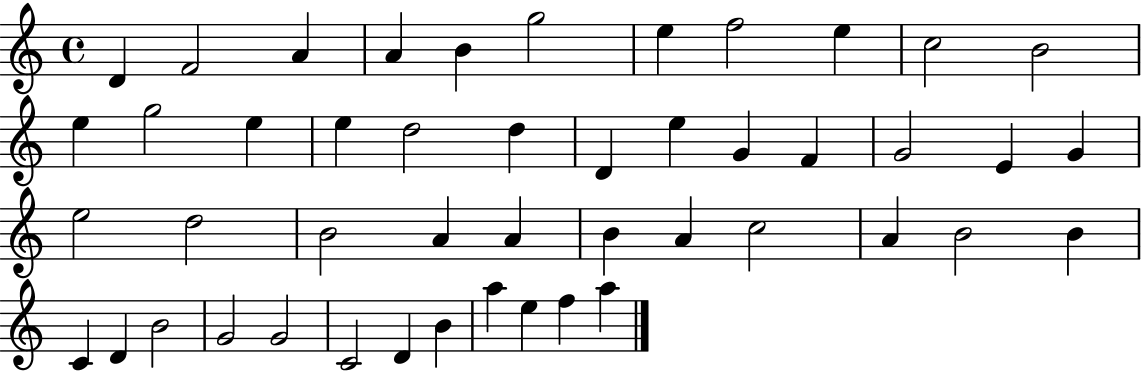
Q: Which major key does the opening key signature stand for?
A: C major